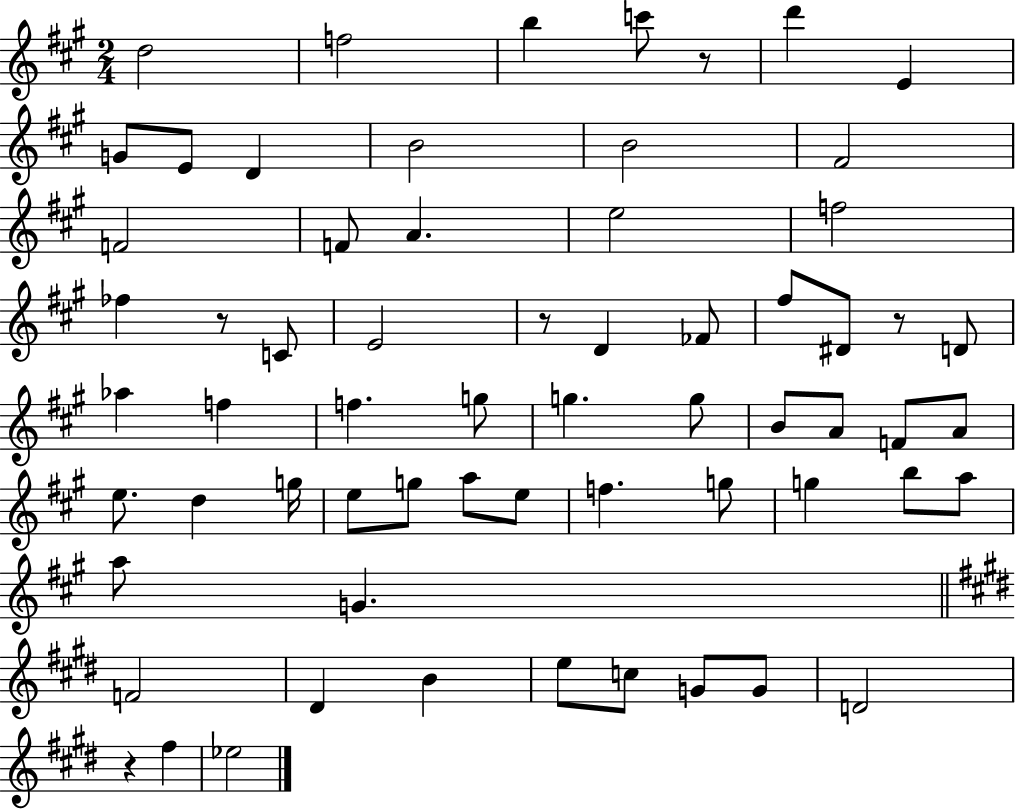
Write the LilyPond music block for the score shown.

{
  \clef treble
  \numericTimeSignature
  \time 2/4
  \key a \major
  d''2 | f''2 | b''4 c'''8 r8 | d'''4 e'4 | \break g'8 e'8 d'4 | b'2 | b'2 | fis'2 | \break f'2 | f'8 a'4. | e''2 | f''2 | \break fes''4 r8 c'8 | e'2 | r8 d'4 fes'8 | fis''8 dis'8 r8 d'8 | \break aes''4 f''4 | f''4. g''8 | g''4. g''8 | b'8 a'8 f'8 a'8 | \break e''8. d''4 g''16 | e''8 g''8 a''8 e''8 | f''4. g''8 | g''4 b''8 a''8 | \break a''8 g'4. | \bar "||" \break \key e \major f'2 | dis'4 b'4 | e''8 c''8 g'8 g'8 | d'2 | \break r4 fis''4 | ees''2 | \bar "|."
}